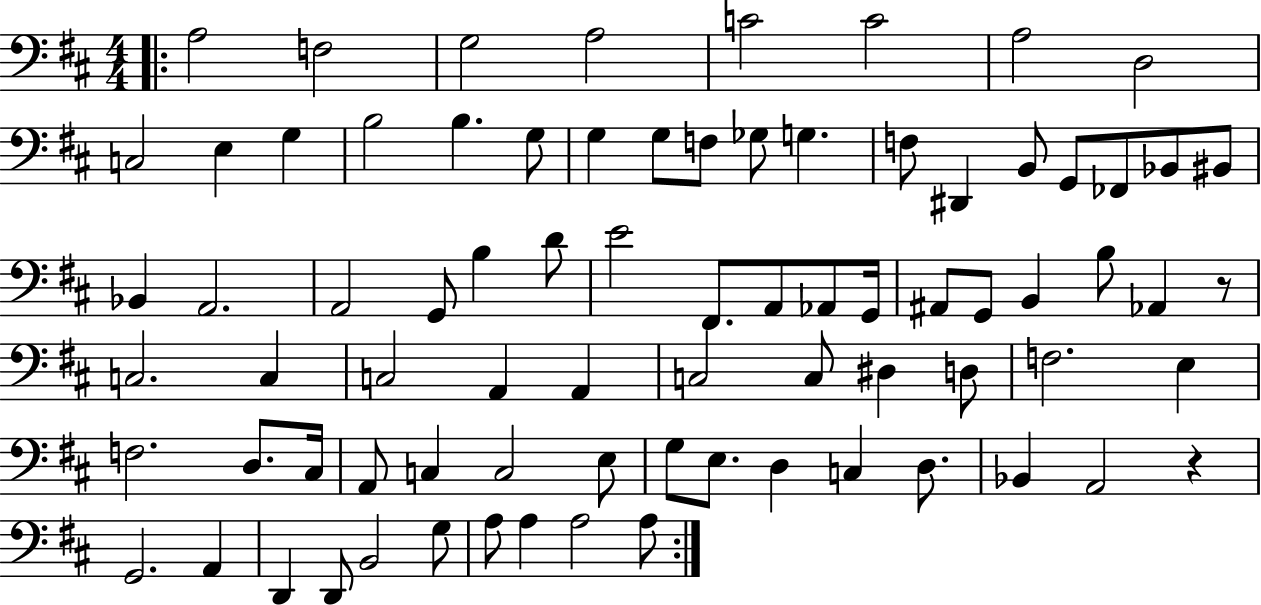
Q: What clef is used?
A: bass